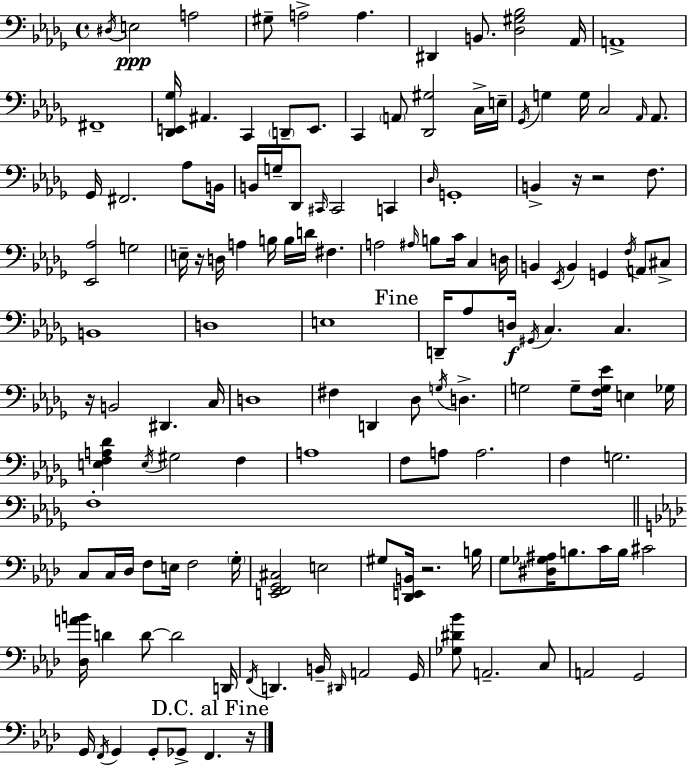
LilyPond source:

{
  \clef bass
  \time 4/4
  \defaultTimeSignature
  \key bes \minor
  \acciaccatura { dis16 }\ppp e2 a2 | gis8-- a2-> a4. | dis,4 b,8. <des gis bes>2 aes,16 | a,1-> | \break fis,1-- | <des, e, ges>16 ais,4. c,4 \parenthesize d,8-- e,8. | c,4 \parenthesize a,8 <des, gis>2 c16-> e16-- | \acciaccatura { ges,16 } g4 g16 c2 \grace { aes,16 } aes,8. | \break ges,16 fis,2. aes8 b,16 | b,16 g16-- des,8 \grace { cis,16 } cis,2 c,4 | \grace { des16 } g,1-. | b,4-> r16 r2 f8. | \break <ees, aes>2 g2 | e16-- r16 d16 a4 b16 b16 d'16 fis4. | a2 \grace { ais16 } b8 c'16 c4 d16 | b,4 \acciaccatura { ees,16 } b,4 g,4 \acciaccatura { f16 } a,8 cis8-> | \break b,1 | d1 | e1 | \once \override Score.RehearsalMark.break-visibility = #begin-of-line-invisible \once \override Score.RehearsalMark.self-alignment-X = #RIGHT \mark "Fine" d,16-- aes8 d16\f \acciaccatura { gis,16 } c4. c4. | \break r16 b,2 dis,4. c16 | d1 | fis4 d,4 des8 \acciaccatura { g16 } d4.-> | g2 g8-- <f g ees'>16 e4 ges16 | \break <e f a des'>4 \acciaccatura { e16 } gis2 f4 | a1 | f8 a8 a2. | f4 g2. | \break f1-. | \bar "||" \break \key aes \major c8 c16 des16 f8 e16 f2 \parenthesize g16-. | <e, f, g, cis>2 e2 | gis8 <des, e, b,>16 r2. b16 | g8 <dis ges ais>16 b8. c'16 b16 cis'2 | \break <des a' b'>16 d'4 d'8~ d'2 d,16 | \acciaccatura { f,16 } d,4. b,16-- \grace { dis,16 } a,2 g,16 | <ges dis' bes'>8 a,2.-- c8 | a,2 g,2 | \break g,16 \acciaccatura { f,16 } g,4 g,8-. ges,8-> f,4. r16 | \once \override Score.RehearsalMark.break-visibility = #begin-of-line-invisible \once \override Score.RehearsalMark.self-alignment-X = #RIGHT \mark "D.C. al Fine" \bar "|."
}